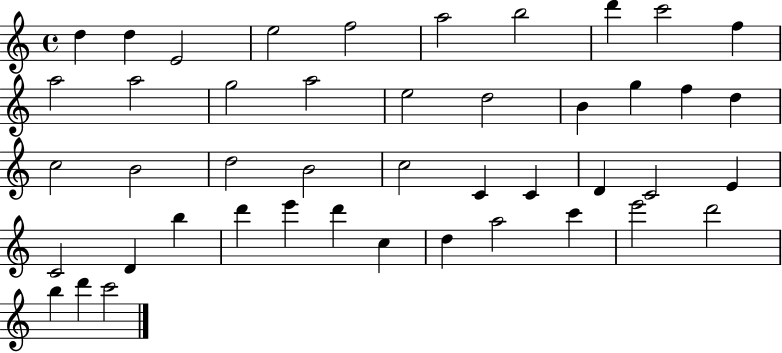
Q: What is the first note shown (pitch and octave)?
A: D5